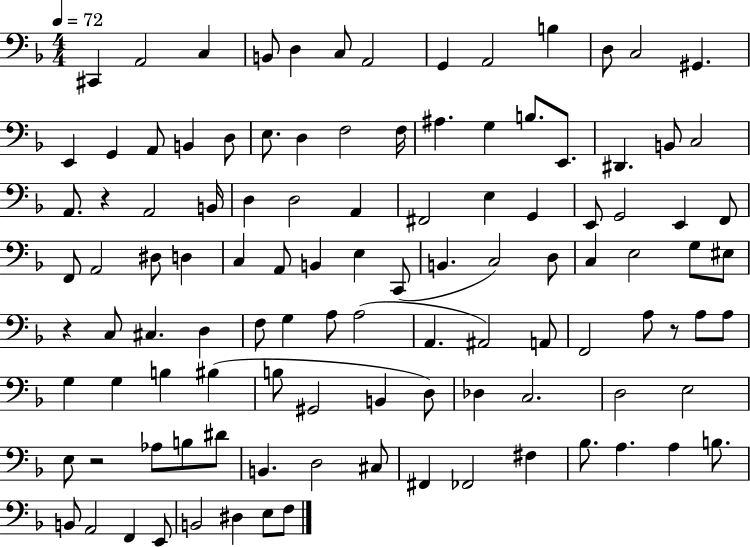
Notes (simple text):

C#2/q A2/h C3/q B2/e D3/q C3/e A2/h G2/q A2/h B3/q D3/e C3/h G#2/q. E2/q G2/q A2/e B2/q D3/e E3/e. D3/q F3/h F3/s A#3/q. G3/q B3/e. E2/e. D#2/q. B2/e C3/h A2/e. R/q A2/h B2/s D3/q D3/h A2/q F#2/h E3/q G2/q E2/e G2/h E2/q F2/e F2/e A2/h D#3/e D3/q C3/q A2/e B2/q E3/q C2/e B2/q. C3/h D3/e C3/q E3/h G3/e E#3/e R/q C3/e C#3/q. D3/q F3/e G3/q A3/e A3/h A2/q. A#2/h A2/e F2/h A3/e R/e A3/e A3/e G3/q G3/q B3/q B#3/q B3/e G#2/h B2/q D3/e Db3/q C3/h. D3/h E3/h E3/e R/h Ab3/e B3/e D#4/e B2/q. D3/h C#3/e F#2/q Fb2/h F#3/q Bb3/e. A3/q. A3/q B3/e. B2/e A2/h F2/q E2/e B2/h D#3/q E3/e F3/e